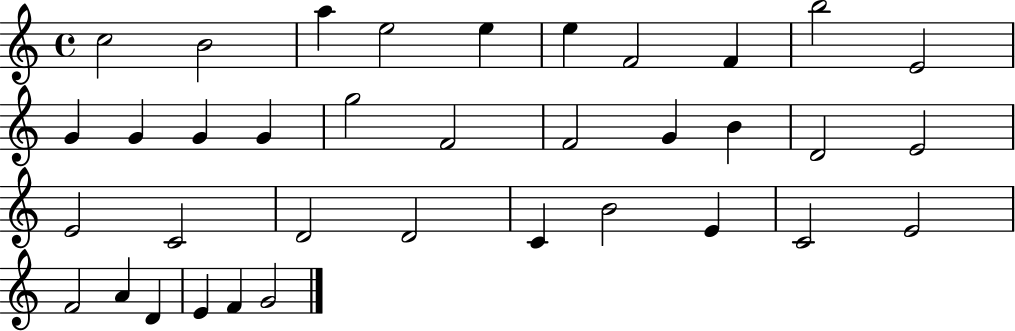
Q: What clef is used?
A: treble